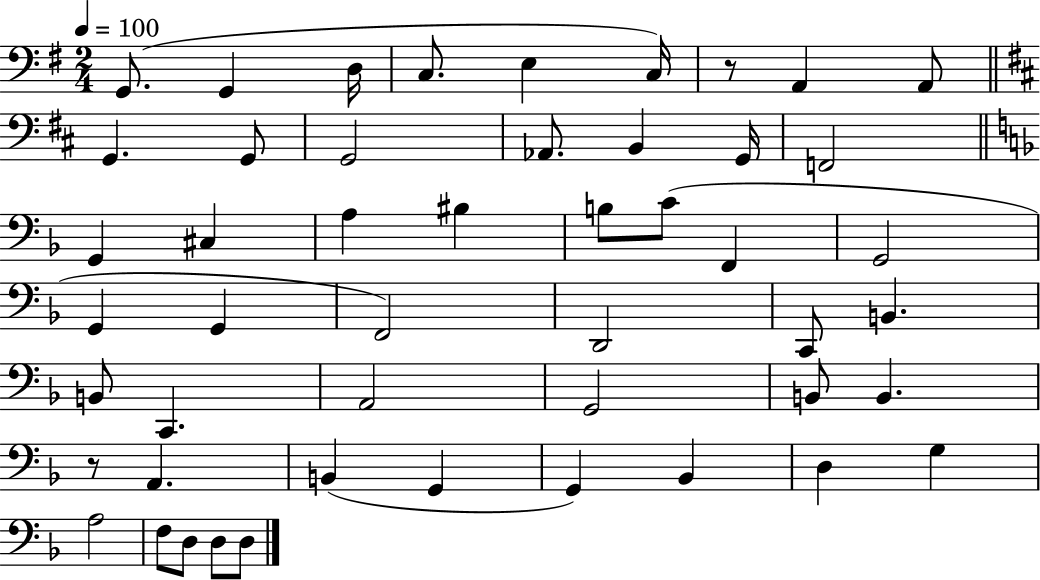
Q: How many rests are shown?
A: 2